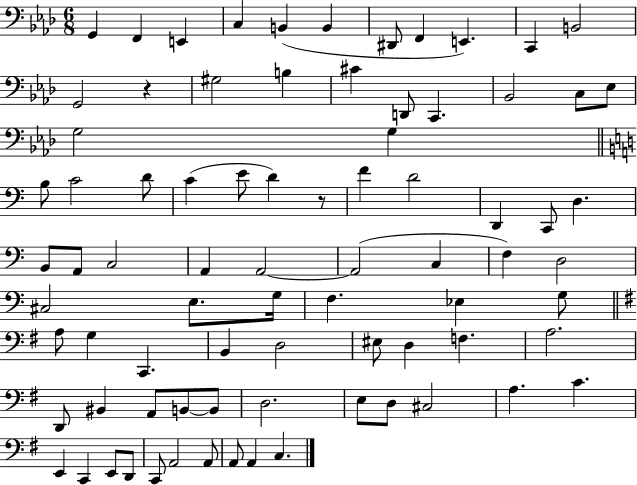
{
  \clef bass
  \numericTimeSignature
  \time 6/8
  \key aes \major
  g,4 f,4 e,4 | c4 b,4( b,4 | dis,8 f,4 e,4.) | c,4 b,2 | \break g,2 r4 | gis2 b4 | cis'4 d,8 c,4. | bes,2 c8 ees8 | \break g2 g4 | \bar "||" \break \key a \minor b8 c'2 d'8 | c'4( e'8 d'4) r8 | f'4 d'2 | d,4 c,8 d4. | \break b,8 a,8 c2 | a,4 a,2~ | a,2( c4 | f4) d2 | \break cis2 e8. g16 | f4. ees4 g8 | \bar "||" \break \key e \minor a8 g4 c,4. | b,4 d2 | eis8 d4 f4. | a2. | \break d,8 bis,4 a,8 b,8~ b,8 | d2. | e8 d8 cis2 | a4. c'4. | \break e,4 c,4 e,8 d,8 | c,8 a,2 a,8 | a,8 a,4 c4. | \bar "|."
}